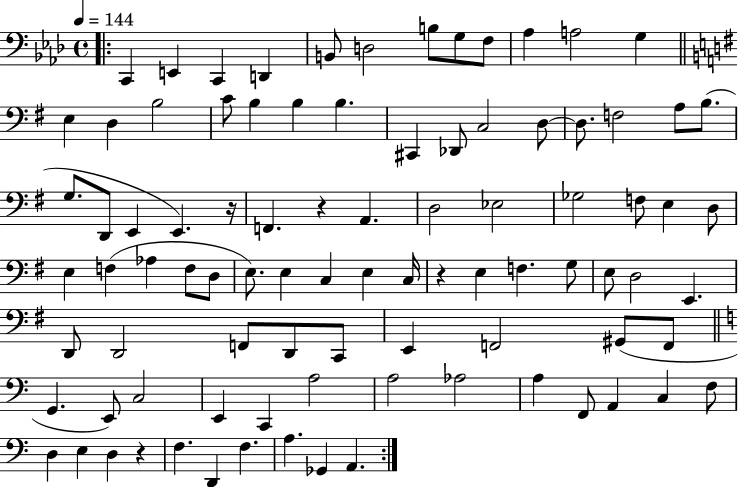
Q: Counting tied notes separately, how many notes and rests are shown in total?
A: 90